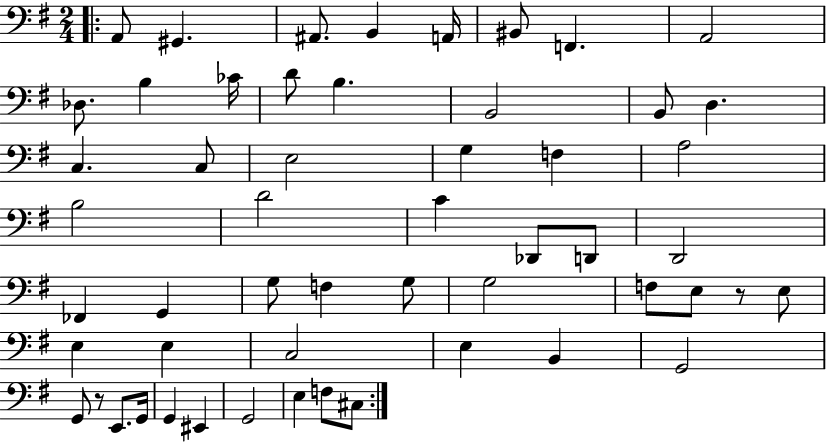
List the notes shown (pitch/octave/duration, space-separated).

A2/e G#2/q. A#2/e. B2/q A2/s B#2/e F2/q. A2/h Db3/e. B3/q Cb4/s D4/e B3/q. B2/h B2/e D3/q. C3/q. C3/e E3/h G3/q F3/q A3/h B3/h D4/h C4/q Db2/e D2/e D2/h Fb2/q G2/q G3/e F3/q G3/e G3/h F3/e E3/e R/e E3/e E3/q E3/q C3/h E3/q B2/q G2/h G2/e R/e E2/e. G2/s G2/q E#2/q G2/h E3/q F3/e C#3/e